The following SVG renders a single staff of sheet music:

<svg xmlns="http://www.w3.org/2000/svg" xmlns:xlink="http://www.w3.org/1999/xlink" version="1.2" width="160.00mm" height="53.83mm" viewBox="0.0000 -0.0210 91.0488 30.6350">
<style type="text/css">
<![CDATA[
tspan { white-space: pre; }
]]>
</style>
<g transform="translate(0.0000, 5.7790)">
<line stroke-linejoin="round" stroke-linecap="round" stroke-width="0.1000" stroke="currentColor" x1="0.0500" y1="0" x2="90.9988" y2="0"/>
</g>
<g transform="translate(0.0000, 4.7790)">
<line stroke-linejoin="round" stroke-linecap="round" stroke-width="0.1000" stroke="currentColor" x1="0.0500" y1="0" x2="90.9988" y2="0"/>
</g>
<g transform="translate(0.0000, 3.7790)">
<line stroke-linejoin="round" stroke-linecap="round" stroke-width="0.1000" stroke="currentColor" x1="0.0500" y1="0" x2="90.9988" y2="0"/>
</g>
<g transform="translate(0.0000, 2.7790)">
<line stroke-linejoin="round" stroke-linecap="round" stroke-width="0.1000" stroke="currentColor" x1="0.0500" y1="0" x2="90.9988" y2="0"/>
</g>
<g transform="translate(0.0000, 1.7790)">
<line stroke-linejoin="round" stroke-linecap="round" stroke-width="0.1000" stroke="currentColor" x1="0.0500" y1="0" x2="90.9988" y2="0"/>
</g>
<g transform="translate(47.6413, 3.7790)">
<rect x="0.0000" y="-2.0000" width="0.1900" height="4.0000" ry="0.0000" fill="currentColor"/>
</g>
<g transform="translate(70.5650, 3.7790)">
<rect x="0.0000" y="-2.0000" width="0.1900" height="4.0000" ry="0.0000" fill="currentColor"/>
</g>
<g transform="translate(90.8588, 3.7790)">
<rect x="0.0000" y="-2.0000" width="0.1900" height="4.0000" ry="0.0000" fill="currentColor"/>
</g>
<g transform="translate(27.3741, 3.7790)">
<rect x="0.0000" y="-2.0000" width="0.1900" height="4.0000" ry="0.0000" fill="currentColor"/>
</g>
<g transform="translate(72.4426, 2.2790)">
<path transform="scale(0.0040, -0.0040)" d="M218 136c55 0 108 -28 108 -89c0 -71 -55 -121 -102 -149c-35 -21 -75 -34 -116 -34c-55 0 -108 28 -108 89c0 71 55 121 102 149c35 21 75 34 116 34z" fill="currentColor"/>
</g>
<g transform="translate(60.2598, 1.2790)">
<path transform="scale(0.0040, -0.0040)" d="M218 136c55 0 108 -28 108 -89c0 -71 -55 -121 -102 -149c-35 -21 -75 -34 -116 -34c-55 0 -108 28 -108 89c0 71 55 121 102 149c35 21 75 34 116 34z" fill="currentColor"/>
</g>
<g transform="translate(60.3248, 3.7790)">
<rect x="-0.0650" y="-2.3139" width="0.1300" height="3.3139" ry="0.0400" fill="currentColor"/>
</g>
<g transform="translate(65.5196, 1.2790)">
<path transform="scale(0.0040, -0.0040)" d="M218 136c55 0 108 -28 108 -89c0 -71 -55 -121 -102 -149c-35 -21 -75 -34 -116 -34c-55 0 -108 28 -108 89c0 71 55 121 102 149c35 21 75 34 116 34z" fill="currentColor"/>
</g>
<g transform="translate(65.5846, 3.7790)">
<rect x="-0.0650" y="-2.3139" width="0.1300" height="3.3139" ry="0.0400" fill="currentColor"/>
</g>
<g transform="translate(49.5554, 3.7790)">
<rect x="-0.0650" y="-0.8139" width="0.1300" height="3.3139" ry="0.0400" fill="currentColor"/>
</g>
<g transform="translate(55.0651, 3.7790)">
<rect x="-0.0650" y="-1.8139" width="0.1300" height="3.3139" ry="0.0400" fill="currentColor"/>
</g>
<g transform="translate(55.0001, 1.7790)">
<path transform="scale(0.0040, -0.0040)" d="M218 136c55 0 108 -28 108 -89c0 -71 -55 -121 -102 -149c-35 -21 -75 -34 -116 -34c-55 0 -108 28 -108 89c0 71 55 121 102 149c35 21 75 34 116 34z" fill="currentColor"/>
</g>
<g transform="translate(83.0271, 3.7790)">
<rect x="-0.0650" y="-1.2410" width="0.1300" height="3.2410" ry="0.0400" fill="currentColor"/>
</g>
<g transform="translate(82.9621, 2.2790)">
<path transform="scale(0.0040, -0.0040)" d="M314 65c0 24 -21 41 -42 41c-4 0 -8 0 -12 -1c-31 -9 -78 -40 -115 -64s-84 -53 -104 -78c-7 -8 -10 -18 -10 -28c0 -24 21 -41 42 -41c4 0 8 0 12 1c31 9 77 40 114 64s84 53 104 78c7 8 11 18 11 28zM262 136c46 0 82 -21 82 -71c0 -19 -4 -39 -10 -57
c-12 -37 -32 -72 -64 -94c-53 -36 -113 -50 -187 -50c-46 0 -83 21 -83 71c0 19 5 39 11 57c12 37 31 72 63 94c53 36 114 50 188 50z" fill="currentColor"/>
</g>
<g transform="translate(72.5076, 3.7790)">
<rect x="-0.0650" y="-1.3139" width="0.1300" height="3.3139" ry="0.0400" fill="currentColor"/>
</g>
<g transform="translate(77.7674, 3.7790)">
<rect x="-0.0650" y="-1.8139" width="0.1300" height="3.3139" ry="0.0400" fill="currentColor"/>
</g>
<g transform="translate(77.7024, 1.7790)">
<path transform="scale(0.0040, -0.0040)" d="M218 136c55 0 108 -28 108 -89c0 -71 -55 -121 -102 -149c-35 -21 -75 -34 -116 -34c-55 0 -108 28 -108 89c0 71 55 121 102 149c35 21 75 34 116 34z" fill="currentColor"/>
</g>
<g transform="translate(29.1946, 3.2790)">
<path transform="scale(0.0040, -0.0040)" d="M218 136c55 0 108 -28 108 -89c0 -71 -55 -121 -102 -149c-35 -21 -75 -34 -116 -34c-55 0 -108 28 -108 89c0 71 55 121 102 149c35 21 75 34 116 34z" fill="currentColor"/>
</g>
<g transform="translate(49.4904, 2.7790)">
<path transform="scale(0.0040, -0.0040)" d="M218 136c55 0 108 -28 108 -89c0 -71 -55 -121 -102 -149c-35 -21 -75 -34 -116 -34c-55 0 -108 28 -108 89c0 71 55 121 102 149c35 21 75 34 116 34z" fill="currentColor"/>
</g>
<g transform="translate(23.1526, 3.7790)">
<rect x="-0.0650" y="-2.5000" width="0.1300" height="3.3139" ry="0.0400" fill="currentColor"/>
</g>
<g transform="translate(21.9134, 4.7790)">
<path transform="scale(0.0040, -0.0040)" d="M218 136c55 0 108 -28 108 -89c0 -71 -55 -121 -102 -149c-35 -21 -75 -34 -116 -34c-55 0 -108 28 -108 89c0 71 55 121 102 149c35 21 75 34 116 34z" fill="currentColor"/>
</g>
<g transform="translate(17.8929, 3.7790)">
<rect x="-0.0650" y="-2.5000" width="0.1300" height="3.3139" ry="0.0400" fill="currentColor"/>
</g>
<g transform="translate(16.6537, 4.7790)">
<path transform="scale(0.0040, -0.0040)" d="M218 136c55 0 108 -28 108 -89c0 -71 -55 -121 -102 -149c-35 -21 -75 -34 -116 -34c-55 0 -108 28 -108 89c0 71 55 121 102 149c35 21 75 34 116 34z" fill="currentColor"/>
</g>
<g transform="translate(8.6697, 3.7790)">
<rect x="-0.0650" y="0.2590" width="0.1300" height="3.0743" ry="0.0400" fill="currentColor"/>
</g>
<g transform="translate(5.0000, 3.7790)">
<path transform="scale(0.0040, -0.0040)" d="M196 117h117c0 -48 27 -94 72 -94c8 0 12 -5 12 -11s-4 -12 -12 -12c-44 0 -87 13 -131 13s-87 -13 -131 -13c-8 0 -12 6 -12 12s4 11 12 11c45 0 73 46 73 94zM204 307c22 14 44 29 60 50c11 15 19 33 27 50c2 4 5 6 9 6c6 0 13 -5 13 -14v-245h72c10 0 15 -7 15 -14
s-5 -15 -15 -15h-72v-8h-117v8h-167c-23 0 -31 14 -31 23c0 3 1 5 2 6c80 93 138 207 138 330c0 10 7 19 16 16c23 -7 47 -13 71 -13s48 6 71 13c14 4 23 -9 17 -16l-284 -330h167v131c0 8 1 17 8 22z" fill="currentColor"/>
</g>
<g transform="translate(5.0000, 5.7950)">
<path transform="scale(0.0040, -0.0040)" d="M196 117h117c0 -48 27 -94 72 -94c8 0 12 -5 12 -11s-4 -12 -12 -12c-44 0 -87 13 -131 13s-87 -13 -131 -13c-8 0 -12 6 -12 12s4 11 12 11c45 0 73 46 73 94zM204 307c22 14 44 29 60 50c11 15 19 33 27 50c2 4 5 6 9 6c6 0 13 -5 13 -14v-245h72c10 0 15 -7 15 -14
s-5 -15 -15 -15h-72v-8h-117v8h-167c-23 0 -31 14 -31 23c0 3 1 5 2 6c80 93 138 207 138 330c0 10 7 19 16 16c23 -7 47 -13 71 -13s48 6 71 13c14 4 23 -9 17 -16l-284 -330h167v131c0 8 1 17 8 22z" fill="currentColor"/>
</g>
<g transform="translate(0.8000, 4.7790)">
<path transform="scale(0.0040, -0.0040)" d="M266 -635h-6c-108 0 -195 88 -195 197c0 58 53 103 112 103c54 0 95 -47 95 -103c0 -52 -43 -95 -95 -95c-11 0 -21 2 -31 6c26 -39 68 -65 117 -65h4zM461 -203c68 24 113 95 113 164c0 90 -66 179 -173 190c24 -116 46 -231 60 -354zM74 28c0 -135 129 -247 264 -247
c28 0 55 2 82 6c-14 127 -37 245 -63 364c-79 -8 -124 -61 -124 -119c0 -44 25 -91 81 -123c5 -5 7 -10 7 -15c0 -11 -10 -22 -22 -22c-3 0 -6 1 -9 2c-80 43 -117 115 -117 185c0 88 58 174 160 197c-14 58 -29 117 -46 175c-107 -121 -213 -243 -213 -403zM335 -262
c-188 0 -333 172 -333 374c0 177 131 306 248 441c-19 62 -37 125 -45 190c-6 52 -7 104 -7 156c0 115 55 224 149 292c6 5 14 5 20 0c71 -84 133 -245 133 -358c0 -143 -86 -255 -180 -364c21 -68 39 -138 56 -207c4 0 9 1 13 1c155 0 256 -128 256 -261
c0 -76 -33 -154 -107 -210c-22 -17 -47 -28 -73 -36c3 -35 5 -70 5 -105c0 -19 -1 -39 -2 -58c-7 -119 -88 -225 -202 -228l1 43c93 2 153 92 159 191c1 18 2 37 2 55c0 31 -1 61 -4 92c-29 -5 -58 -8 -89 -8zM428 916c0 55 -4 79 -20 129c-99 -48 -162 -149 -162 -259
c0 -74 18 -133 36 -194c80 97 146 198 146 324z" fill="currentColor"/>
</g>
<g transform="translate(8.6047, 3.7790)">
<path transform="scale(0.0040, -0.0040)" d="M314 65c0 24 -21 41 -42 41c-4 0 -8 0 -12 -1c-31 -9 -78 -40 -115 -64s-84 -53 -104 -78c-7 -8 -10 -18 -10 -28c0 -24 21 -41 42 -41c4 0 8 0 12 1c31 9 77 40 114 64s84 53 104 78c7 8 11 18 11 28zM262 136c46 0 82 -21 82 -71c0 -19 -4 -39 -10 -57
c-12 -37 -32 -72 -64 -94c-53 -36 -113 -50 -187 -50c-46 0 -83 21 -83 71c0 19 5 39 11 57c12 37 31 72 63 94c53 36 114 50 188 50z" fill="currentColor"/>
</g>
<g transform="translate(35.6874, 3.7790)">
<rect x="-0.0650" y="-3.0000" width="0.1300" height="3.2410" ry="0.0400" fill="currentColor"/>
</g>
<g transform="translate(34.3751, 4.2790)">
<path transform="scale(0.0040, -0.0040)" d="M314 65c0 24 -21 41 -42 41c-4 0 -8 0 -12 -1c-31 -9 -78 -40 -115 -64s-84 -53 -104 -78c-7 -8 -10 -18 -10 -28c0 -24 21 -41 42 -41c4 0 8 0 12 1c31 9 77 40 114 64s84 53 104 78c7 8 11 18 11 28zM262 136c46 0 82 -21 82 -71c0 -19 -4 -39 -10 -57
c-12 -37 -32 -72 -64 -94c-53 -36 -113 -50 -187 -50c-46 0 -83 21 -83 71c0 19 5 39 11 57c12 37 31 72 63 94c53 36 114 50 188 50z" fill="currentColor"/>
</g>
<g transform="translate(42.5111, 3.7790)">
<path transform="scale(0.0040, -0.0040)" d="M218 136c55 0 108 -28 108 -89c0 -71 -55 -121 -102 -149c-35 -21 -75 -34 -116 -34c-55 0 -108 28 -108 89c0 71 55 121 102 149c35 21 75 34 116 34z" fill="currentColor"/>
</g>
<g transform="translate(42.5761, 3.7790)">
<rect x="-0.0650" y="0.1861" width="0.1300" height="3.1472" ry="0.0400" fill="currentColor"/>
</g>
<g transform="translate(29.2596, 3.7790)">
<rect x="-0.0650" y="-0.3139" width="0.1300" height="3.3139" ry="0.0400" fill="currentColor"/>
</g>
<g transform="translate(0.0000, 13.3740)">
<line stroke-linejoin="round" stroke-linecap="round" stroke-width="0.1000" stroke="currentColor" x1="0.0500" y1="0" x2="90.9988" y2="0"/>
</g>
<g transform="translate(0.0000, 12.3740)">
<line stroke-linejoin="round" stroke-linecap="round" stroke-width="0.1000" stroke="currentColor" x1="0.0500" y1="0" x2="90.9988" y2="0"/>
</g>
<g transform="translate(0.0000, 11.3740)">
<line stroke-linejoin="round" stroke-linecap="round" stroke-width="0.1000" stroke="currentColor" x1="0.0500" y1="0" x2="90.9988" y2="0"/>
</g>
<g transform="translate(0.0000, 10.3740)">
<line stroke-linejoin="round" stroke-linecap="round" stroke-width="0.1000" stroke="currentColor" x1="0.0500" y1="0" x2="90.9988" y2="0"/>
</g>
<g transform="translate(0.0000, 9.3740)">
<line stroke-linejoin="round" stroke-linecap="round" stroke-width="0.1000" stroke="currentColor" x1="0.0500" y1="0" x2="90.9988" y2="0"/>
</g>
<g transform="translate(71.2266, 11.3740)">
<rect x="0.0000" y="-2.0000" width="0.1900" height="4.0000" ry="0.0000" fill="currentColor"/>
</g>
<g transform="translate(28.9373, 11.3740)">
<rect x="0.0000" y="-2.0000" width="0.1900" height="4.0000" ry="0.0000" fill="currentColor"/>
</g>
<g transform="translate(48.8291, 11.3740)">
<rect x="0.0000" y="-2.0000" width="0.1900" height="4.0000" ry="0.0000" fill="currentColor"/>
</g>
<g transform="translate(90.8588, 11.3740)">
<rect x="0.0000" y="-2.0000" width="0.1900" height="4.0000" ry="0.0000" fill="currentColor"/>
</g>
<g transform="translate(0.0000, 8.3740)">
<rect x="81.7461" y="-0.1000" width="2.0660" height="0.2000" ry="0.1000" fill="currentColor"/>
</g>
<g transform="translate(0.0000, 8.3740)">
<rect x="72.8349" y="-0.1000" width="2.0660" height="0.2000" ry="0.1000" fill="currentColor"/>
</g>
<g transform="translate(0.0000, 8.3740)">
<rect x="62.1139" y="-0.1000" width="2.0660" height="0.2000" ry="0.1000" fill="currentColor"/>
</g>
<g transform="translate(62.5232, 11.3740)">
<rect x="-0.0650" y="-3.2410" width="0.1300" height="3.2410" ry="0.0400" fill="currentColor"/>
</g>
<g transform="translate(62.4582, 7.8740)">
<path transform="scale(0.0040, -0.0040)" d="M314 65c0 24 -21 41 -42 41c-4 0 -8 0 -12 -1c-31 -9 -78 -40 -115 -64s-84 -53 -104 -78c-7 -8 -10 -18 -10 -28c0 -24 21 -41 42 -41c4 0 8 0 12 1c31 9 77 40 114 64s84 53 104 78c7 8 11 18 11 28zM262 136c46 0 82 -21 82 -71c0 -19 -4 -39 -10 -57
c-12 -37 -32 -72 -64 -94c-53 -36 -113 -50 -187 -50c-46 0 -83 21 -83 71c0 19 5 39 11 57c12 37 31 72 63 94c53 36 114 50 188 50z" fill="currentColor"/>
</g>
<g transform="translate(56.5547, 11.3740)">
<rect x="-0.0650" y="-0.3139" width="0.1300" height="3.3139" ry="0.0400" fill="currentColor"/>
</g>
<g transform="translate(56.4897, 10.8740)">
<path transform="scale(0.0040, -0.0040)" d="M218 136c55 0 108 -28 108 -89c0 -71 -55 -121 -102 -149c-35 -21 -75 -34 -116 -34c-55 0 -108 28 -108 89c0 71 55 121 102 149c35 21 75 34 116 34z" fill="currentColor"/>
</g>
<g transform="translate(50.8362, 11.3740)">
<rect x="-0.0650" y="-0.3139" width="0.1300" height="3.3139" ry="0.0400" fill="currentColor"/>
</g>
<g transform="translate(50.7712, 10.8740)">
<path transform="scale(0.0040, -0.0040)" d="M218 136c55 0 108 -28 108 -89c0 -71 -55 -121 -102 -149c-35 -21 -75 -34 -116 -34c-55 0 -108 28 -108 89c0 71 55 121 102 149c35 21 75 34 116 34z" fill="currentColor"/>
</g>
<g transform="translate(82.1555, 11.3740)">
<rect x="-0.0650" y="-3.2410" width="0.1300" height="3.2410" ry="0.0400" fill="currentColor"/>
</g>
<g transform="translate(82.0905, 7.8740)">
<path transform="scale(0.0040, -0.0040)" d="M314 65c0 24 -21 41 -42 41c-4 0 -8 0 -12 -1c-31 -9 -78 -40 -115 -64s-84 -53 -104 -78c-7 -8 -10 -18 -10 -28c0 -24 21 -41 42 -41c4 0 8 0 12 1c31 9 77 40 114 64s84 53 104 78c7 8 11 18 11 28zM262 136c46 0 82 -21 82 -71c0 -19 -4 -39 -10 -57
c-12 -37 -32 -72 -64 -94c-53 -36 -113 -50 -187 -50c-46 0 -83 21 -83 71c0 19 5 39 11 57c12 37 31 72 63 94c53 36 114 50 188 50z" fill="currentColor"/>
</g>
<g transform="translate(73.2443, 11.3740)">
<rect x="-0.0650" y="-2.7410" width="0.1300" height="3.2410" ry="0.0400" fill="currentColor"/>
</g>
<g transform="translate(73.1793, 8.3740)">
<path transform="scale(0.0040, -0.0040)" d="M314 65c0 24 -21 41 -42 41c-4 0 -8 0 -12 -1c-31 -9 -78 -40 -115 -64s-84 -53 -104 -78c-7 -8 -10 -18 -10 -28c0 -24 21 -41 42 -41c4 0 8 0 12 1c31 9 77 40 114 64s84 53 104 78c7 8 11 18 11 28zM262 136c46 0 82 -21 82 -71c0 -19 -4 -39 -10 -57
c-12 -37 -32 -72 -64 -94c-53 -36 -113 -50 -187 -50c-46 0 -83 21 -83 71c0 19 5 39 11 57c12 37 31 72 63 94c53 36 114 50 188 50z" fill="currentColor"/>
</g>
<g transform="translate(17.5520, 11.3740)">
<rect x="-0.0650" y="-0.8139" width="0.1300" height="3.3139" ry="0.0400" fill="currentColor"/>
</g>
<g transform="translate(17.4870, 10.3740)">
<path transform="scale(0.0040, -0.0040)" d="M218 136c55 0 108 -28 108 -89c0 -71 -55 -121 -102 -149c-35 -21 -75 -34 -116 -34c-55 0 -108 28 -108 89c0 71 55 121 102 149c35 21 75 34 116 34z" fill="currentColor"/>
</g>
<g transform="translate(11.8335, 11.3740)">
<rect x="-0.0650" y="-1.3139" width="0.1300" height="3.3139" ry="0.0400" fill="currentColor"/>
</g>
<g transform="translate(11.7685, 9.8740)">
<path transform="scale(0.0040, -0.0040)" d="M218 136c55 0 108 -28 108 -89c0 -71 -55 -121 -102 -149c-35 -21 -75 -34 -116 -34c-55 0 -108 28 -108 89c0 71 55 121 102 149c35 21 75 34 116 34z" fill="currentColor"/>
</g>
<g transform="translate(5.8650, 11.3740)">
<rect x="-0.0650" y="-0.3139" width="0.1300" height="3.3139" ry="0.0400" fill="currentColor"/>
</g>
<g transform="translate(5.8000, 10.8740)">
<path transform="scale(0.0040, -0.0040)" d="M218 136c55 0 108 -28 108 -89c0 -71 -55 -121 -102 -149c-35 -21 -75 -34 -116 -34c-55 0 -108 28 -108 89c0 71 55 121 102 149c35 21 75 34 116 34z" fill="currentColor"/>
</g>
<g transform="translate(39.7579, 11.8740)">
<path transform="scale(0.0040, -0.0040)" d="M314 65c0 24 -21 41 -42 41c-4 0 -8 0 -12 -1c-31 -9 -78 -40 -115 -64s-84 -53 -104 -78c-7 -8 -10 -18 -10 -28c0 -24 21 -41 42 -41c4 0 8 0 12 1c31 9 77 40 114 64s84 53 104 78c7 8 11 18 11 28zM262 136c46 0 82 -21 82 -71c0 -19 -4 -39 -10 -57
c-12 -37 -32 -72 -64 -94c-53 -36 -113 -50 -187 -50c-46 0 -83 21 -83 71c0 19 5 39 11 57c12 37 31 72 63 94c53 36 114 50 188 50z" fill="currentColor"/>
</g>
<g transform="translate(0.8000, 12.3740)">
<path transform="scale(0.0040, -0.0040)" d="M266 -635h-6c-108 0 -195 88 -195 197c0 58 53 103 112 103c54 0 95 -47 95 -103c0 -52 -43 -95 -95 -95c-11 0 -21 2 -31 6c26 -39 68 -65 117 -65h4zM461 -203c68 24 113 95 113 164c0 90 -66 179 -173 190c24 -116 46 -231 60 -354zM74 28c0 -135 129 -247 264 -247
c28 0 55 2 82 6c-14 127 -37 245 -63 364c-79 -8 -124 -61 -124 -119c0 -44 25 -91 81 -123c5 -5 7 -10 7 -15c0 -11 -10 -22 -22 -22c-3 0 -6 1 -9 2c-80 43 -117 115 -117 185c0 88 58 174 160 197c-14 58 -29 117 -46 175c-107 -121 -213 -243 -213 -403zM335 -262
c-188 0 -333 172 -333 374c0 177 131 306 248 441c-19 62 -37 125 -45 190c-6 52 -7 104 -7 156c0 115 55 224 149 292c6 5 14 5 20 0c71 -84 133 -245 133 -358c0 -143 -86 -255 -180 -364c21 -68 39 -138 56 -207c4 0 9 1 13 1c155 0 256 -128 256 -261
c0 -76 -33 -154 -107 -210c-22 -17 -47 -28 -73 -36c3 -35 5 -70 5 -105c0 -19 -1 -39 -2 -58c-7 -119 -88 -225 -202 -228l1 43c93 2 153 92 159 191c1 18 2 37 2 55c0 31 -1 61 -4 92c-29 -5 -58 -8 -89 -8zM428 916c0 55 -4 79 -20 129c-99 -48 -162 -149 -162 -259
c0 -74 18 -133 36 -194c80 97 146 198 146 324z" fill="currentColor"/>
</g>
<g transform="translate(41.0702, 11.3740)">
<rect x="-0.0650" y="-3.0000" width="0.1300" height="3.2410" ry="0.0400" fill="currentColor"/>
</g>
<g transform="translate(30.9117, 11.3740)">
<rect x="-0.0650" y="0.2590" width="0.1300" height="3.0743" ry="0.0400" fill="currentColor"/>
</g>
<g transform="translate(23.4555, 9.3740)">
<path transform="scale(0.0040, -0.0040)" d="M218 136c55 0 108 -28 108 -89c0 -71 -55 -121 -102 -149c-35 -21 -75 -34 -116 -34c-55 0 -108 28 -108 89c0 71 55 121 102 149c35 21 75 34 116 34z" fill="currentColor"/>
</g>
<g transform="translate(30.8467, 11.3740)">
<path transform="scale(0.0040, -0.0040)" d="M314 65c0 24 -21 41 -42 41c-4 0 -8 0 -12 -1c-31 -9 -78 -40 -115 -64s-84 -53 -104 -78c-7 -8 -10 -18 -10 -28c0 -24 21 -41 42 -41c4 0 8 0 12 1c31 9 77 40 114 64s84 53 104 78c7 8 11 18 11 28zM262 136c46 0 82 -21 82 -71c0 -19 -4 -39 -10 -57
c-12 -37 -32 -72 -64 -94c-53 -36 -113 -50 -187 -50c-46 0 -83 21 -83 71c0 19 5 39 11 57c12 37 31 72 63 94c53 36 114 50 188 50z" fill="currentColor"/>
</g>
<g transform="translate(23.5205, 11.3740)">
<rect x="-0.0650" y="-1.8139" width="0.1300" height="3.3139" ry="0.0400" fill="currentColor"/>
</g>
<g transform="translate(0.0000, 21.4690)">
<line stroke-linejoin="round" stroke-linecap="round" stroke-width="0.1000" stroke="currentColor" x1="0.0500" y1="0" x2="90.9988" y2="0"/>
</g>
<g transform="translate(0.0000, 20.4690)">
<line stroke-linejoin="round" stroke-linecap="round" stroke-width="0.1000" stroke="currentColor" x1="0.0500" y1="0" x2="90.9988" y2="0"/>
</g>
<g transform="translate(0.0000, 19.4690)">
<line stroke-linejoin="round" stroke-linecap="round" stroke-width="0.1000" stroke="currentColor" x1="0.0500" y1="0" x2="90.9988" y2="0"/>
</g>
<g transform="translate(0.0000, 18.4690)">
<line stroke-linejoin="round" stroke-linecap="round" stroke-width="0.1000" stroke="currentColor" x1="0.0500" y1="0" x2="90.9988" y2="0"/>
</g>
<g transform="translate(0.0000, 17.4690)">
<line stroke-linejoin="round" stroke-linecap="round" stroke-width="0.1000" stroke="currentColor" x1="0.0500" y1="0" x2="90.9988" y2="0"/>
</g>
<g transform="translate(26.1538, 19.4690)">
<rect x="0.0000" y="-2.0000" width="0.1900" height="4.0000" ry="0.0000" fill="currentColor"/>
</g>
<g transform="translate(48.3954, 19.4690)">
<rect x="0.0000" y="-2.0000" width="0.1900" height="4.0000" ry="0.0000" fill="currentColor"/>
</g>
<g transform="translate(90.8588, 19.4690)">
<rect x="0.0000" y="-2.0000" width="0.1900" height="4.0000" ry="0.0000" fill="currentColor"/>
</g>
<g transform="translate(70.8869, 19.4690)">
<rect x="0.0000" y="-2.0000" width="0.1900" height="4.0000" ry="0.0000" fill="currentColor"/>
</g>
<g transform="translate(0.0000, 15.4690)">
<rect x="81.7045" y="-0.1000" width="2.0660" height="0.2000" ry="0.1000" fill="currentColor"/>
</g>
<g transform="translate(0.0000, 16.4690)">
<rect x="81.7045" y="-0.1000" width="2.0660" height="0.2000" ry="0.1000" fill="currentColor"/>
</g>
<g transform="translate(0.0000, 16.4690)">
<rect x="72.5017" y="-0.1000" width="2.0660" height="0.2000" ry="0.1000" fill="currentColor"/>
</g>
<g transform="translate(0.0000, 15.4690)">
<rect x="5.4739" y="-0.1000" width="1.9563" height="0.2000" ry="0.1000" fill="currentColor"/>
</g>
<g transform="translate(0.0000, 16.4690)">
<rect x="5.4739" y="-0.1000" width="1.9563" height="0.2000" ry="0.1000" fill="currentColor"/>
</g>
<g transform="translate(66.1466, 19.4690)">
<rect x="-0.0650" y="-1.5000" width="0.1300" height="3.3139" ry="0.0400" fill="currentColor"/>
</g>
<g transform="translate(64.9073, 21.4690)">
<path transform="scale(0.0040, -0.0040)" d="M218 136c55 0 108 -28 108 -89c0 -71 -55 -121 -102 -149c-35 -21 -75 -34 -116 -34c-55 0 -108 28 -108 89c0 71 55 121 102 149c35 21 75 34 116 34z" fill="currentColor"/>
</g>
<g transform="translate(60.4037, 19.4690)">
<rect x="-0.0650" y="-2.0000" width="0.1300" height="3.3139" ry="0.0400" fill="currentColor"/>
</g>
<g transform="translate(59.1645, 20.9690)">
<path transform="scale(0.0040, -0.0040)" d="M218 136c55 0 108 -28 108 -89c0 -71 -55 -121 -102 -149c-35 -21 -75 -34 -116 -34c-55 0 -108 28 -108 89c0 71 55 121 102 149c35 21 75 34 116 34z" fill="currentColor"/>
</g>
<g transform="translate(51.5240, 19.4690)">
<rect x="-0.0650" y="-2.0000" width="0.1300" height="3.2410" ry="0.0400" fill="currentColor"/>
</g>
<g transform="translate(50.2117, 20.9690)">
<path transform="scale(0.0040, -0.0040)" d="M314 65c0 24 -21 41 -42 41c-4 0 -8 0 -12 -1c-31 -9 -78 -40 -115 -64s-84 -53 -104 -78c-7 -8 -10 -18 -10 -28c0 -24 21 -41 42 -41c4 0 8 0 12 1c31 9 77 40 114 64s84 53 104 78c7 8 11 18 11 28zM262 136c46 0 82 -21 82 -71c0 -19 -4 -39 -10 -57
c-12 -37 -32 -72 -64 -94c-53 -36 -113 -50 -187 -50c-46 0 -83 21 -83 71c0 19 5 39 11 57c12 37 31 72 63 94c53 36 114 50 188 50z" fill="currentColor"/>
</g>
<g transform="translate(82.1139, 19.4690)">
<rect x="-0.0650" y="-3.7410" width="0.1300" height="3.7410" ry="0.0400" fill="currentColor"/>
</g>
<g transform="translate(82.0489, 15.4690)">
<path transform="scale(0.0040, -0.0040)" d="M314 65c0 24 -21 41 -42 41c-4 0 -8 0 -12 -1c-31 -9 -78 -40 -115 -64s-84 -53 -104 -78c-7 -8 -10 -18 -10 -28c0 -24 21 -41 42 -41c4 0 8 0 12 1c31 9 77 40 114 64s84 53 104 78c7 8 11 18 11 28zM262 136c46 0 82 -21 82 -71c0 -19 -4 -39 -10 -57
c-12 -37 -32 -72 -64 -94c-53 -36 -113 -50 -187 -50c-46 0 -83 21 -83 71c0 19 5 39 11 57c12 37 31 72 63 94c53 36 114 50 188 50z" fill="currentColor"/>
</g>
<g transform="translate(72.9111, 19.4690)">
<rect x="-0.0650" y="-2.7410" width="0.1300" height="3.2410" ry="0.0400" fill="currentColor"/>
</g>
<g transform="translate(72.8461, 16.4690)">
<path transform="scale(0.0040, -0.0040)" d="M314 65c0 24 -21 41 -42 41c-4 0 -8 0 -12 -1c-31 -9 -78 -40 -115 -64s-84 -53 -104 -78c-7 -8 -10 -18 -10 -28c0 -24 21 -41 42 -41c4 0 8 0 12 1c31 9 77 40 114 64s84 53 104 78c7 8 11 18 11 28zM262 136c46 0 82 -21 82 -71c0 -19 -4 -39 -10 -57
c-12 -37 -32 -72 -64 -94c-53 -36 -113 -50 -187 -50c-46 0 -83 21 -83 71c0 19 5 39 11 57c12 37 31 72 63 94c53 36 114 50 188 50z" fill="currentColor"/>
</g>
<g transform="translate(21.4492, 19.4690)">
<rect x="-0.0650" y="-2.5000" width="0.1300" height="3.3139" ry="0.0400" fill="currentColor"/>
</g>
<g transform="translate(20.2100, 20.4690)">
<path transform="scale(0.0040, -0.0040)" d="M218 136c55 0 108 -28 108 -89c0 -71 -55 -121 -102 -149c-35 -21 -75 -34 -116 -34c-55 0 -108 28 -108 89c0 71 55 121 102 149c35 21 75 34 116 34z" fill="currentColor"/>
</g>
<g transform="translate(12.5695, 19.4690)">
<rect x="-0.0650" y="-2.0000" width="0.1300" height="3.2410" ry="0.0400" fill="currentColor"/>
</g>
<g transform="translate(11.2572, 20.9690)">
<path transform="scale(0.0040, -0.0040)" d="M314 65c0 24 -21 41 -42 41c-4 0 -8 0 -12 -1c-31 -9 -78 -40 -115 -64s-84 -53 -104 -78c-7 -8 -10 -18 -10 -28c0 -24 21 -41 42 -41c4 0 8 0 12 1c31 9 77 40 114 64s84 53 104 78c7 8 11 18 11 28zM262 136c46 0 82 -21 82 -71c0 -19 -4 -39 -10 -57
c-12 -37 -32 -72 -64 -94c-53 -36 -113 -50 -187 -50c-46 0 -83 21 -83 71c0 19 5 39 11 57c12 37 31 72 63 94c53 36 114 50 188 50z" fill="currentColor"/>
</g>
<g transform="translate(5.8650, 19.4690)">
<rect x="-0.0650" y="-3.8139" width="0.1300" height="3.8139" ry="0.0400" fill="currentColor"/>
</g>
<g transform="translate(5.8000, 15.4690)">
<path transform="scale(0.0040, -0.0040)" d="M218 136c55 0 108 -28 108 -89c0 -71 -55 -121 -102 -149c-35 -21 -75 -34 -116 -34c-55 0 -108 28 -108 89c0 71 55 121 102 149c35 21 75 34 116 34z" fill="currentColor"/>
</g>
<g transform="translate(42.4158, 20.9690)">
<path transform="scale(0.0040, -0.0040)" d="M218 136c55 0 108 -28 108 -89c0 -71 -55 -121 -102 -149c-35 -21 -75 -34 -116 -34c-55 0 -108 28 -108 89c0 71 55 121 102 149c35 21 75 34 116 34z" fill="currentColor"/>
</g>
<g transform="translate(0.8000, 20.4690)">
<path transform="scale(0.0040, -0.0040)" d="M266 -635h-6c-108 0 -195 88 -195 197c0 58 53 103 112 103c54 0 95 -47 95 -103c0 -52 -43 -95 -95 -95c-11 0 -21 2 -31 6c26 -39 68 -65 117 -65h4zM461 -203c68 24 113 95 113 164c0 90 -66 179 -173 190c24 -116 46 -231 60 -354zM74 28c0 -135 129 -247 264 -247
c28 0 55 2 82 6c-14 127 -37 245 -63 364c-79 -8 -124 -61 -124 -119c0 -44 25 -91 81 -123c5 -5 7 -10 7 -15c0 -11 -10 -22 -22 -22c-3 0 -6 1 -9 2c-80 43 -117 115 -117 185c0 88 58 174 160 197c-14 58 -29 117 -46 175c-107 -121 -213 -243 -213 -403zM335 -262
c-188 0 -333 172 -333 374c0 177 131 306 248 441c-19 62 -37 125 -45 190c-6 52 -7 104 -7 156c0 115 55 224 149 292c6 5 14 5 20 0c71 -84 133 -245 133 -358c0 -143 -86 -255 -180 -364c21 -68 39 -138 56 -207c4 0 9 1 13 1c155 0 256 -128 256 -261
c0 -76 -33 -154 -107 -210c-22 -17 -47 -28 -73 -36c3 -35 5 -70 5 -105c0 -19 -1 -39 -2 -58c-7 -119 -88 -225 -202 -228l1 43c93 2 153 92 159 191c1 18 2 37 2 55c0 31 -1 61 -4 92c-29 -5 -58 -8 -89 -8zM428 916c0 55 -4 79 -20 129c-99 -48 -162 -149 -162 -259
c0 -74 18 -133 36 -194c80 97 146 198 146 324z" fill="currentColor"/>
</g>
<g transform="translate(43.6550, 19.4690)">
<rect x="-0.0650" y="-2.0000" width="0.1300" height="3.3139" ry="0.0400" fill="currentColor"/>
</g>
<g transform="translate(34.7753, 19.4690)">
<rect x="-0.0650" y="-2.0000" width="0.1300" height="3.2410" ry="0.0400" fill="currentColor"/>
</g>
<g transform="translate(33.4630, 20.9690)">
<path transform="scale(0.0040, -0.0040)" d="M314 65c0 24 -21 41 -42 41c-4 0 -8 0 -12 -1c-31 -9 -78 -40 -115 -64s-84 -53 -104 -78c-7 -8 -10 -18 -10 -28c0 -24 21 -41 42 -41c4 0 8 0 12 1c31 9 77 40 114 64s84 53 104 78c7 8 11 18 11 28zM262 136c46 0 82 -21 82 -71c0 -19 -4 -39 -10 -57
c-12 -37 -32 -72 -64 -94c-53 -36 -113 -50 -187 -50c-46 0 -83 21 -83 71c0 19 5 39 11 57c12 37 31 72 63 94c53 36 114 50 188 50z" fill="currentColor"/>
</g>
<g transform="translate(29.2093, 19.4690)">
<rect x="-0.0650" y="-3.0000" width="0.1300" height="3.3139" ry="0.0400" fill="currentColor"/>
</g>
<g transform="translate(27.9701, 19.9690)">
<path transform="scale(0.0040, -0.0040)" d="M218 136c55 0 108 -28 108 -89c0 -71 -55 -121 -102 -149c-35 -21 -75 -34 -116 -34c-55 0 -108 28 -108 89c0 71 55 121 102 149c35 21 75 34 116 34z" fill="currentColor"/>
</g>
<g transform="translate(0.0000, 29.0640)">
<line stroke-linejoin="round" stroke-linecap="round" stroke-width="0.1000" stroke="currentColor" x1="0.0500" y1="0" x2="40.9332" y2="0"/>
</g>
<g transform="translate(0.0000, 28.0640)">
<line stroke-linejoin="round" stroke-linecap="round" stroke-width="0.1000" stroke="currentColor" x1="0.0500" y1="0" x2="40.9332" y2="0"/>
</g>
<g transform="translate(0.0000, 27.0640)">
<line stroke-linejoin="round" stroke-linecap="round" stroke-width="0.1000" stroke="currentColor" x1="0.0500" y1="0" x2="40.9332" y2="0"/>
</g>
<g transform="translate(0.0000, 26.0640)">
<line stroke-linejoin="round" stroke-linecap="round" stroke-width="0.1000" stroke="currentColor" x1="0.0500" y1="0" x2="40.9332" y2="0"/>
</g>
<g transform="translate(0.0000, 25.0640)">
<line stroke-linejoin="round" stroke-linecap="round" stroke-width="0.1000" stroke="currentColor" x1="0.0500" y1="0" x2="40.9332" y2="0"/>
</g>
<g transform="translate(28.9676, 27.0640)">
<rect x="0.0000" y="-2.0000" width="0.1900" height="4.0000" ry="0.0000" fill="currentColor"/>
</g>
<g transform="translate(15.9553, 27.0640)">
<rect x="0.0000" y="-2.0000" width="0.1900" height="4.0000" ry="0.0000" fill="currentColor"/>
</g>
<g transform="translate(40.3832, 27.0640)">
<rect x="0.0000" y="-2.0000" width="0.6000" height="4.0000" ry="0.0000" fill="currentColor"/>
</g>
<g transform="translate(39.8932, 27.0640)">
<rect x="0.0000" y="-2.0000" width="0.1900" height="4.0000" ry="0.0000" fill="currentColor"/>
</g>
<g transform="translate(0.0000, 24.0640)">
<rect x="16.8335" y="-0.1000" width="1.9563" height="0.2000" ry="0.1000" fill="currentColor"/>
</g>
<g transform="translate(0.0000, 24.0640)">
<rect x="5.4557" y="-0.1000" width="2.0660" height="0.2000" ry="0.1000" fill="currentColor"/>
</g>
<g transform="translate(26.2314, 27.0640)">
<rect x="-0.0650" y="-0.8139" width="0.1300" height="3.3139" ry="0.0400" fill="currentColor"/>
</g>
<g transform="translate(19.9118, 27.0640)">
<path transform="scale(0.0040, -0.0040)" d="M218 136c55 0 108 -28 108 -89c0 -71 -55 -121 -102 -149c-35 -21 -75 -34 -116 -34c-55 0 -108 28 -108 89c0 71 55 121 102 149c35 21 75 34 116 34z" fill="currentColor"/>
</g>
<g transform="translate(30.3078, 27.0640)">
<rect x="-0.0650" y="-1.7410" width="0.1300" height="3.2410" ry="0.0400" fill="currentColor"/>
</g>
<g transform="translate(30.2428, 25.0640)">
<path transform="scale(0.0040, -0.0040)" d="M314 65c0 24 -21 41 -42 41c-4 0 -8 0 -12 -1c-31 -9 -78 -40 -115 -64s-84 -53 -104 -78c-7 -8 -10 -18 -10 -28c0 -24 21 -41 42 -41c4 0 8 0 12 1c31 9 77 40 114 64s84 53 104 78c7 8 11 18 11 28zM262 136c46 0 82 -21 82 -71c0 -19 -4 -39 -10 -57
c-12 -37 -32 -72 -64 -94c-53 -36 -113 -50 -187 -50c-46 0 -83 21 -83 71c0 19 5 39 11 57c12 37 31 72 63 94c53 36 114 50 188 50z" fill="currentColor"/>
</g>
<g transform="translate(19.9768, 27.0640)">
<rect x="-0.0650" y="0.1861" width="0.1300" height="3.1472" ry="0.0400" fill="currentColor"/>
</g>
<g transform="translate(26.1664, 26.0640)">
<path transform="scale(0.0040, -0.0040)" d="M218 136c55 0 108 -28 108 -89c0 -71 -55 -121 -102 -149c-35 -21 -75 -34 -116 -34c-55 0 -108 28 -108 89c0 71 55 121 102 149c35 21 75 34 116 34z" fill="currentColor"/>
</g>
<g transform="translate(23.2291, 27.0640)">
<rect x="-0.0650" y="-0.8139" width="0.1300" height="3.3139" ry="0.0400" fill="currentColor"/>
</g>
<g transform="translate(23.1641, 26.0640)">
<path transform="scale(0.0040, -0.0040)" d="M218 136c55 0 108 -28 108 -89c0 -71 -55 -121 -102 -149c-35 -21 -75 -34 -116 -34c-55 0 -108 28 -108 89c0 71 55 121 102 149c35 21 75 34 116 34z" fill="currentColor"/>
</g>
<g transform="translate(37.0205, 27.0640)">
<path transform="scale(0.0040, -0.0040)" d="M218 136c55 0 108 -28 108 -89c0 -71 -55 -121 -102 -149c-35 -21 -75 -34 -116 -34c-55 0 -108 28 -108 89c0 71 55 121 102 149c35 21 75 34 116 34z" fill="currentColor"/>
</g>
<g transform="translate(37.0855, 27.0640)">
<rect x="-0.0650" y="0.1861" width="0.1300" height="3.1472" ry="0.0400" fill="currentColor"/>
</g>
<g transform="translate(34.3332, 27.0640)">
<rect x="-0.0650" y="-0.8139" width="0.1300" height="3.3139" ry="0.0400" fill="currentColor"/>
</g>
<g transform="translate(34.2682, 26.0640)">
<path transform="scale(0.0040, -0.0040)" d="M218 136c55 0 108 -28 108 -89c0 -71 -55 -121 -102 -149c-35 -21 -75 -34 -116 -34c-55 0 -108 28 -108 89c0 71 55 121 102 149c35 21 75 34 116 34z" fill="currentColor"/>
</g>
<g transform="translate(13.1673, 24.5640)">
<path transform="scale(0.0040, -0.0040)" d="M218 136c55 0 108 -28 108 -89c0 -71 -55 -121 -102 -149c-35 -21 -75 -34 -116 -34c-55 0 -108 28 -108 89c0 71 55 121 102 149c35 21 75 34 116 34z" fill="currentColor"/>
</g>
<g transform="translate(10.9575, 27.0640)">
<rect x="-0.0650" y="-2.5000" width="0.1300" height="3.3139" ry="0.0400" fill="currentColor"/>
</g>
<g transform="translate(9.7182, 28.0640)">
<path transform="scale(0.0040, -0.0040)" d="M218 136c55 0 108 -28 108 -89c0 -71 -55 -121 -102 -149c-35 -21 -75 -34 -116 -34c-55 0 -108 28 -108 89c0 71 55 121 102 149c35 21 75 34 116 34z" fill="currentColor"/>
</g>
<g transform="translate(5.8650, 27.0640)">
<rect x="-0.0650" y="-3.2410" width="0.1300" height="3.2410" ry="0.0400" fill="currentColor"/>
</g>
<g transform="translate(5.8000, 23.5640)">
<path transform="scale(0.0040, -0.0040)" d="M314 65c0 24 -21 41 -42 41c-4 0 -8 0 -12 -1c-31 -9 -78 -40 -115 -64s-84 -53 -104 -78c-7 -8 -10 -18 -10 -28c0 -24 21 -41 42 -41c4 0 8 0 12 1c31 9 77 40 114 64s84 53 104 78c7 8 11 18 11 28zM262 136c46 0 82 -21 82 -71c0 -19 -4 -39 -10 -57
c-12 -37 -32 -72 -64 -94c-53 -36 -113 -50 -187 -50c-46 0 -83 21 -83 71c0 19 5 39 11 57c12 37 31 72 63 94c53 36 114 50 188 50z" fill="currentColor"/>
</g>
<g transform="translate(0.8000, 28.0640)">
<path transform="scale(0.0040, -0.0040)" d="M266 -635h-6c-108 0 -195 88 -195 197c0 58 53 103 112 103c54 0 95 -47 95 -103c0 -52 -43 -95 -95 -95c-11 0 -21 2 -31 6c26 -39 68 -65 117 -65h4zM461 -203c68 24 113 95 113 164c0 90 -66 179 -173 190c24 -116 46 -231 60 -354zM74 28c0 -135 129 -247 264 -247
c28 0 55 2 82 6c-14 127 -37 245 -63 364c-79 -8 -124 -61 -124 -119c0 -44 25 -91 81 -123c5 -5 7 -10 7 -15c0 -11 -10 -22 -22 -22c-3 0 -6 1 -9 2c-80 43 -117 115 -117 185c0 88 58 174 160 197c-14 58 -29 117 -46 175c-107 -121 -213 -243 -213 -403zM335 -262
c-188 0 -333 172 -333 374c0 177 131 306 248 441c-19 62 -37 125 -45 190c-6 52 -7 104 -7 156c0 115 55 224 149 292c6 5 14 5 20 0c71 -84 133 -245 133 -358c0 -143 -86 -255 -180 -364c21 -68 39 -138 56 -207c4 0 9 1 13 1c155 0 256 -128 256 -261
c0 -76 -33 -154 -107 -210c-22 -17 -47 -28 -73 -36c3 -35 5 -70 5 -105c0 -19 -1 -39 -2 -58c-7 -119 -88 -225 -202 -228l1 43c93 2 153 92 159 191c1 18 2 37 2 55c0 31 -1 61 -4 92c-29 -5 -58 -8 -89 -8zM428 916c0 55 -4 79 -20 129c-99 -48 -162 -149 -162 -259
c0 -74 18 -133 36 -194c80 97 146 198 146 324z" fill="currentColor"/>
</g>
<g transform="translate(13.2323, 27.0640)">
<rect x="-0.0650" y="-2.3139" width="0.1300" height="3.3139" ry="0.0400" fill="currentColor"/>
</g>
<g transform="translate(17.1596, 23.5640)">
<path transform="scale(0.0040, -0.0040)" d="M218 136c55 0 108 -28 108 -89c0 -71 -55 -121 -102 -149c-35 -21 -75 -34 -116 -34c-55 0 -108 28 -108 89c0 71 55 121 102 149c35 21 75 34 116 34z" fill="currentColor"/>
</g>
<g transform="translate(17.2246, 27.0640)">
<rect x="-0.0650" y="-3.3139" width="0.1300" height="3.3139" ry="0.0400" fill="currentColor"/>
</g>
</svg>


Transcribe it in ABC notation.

X:1
T:
M:4/4
L:1/8
K:C
B4 G2 G2 | c2 A4 B2 | d2 f2 g2 g2 | e2 f2 e4 |
c2 e2 d2 f2 | B4 A4 | c2 c2 b4 | a4 b4 |
c'2 F4 G2 | A2 F4 F2 | F4 F2 E2 | a4 c'4 |
b4 G2 g2 | b2 B2 d2 d2 | f4 d2 B2 |]